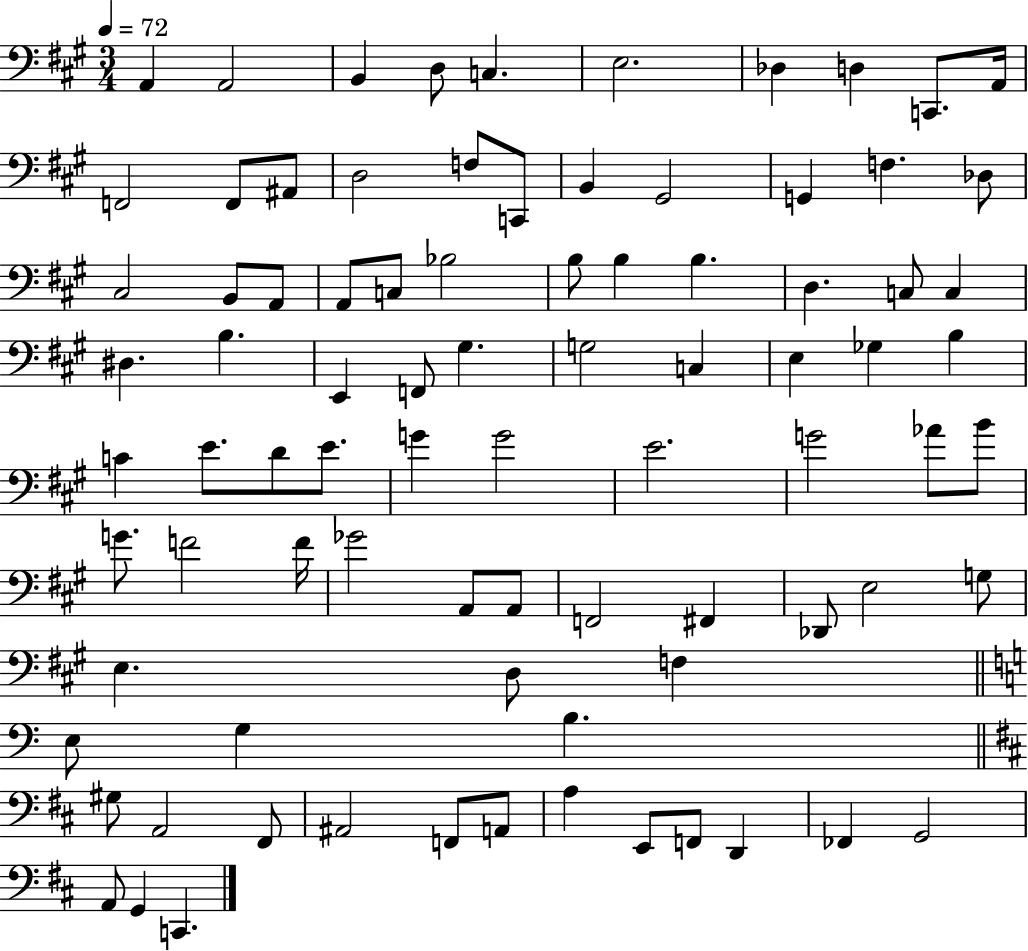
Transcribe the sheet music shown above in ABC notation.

X:1
T:
M:3/4
L:1/8
Q:1/4=72
K:A clef=bass
A,,2 A,,4 | B,,2 D, =C,3 | E,6 | _D,2 =D,2 =C,,3/2 A,,/2 |
=F,,4 =F,, ^A,, | D,4 =F, =C,, | B,,2 G,,4 | =G,,2 =F,3 _D, |
C,4 B,, A,, | A,, =C, _B,4 | B, B,2 B,3 | D,3 =C, =C,2 |
^D,3 B,3 | E,,2 =F,, G,3 | =G,4 =C,2 | E,2 _G,2 B,2 |
=C2 E3/2 D E3/2 | =G2 =G4 | E6 | =G4 _A B |
=G3/2 =F4 =F/2 | _G4 A,, A,, | =F,,4 ^F,,2 | _D,, E,4 =G, |
E,3 D, =F,2 ||
K:Am clef=bass
E, G,2 B,3 ||
K:D clef=bass
^G, A,,4 F,, | ^A,,4 =F,, =A,, | A,2 E,, =F,, D,,2 | _F,,2 G,,4 |
A,, G,,2 =C,,3 |]